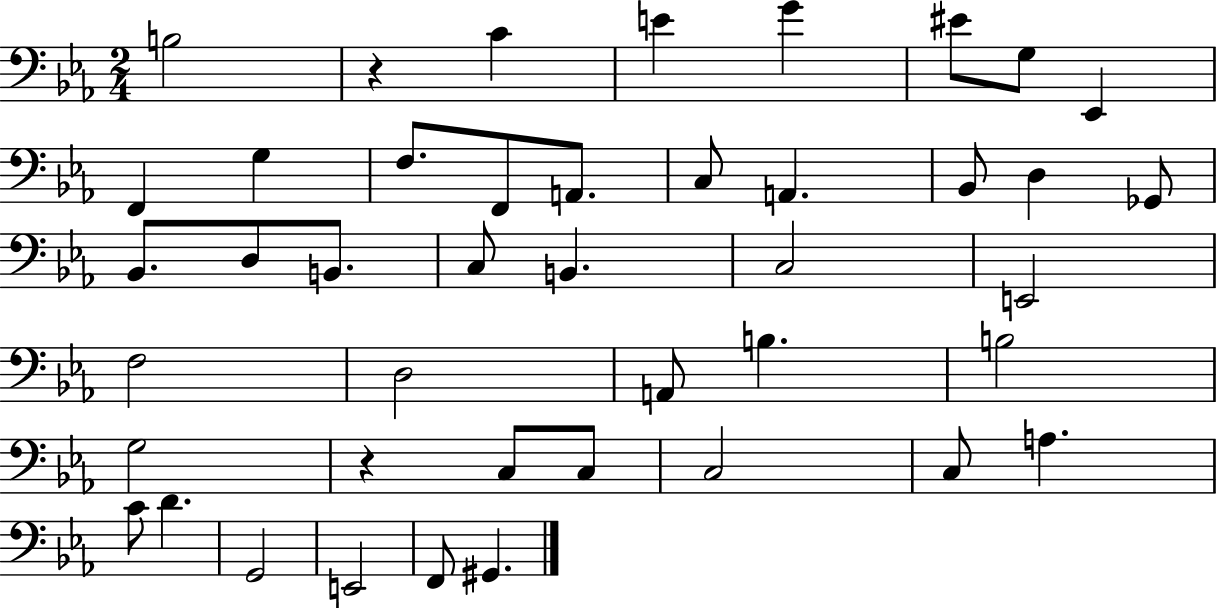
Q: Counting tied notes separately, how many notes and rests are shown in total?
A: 43